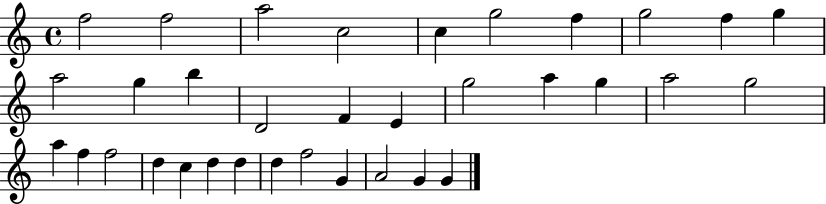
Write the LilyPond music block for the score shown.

{
  \clef treble
  \time 4/4
  \defaultTimeSignature
  \key c \major
  f''2 f''2 | a''2 c''2 | c''4 g''2 f''4 | g''2 f''4 g''4 | \break a''2 g''4 b''4 | d'2 f'4 e'4 | g''2 a''4 g''4 | a''2 g''2 | \break a''4 f''4 f''2 | d''4 c''4 d''4 d''4 | d''4 f''2 g'4 | a'2 g'4 g'4 | \break \bar "|."
}